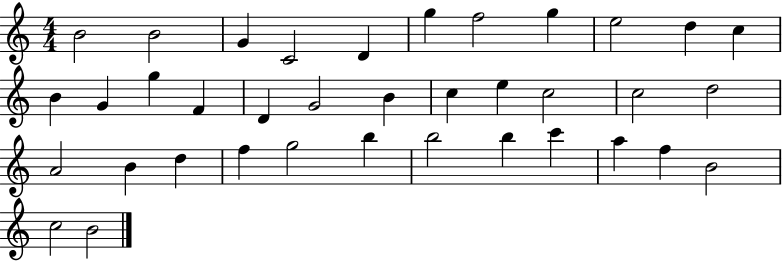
B4/h B4/h G4/q C4/h D4/q G5/q F5/h G5/q E5/h D5/q C5/q B4/q G4/q G5/q F4/q D4/q G4/h B4/q C5/q E5/q C5/h C5/h D5/h A4/h B4/q D5/q F5/q G5/h B5/q B5/h B5/q C6/q A5/q F5/q B4/h C5/h B4/h